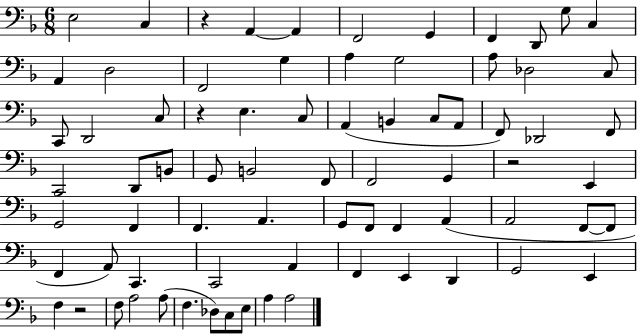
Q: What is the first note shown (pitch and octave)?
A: E3